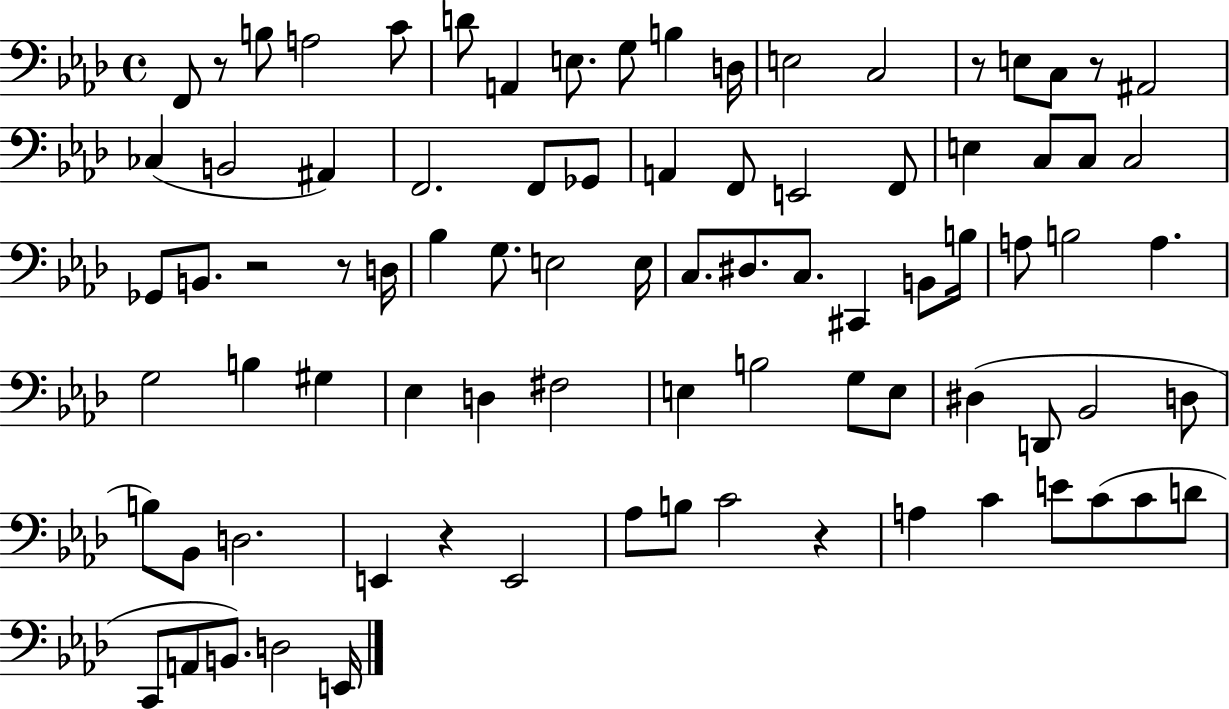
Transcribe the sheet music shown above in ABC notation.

X:1
T:
M:C
L:1/8
K:Ab clef=bass
F,, z =B, =A,4 C | =D =A,,2 =E,3/2 G, =B,2 =D,/2 | =E,4 C,4 | z =E, C, z ^A,,4 |
(_C,2 =B,,4 ^A,,2) | F,,6 F,, _G,, | =A,,2 F,, =E,,4 F,, | =E,2 C, C, C,4 |
_G,, =B,,3/2 z4 z =D,/2 | B,2 G,3/2 =E,4 =E,/2 | C,3/2 ^D,3/2 C,3/2 ^C,,2 =B,, =B,/2 | =A, =B,4 =A,3 |
G,4 =B,2 ^G,2 | E,2 =D,2 ^F,4 | =E,2 =B,4 G, =E, | (^D,2 =D,, B,,4 =D, |
=B,) _B,, =D,6 | =E,,2 z2 =E,,4 | A, =B, C4 z2 | =A,2 C2 =E (C C =D |
C,, =A,, =B,,3/2) =D,4 =E,,/2 |]